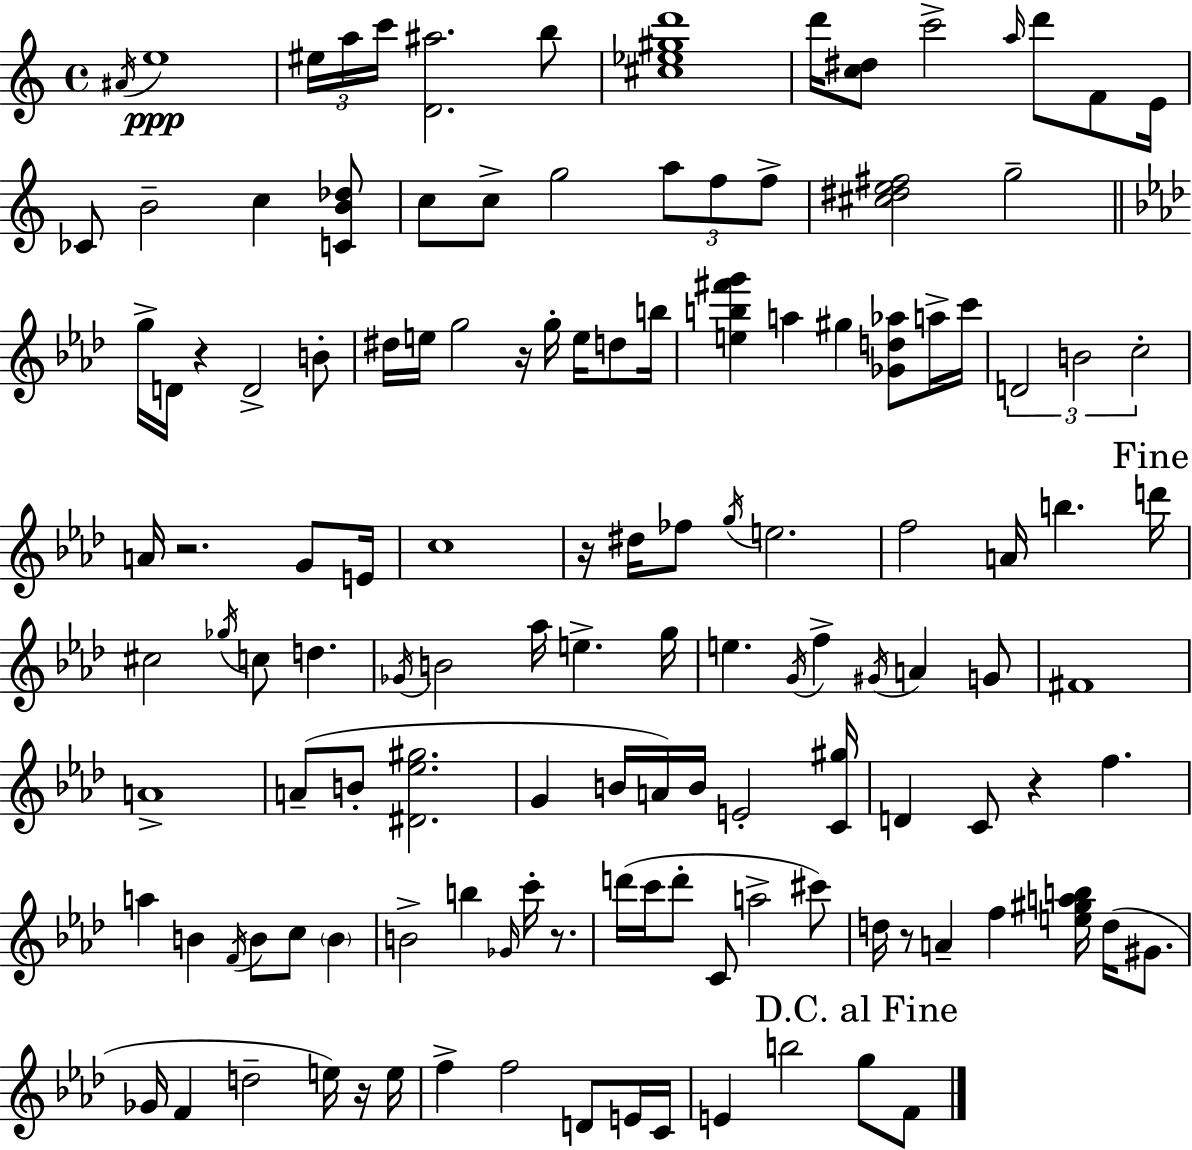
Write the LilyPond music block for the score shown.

{
  \clef treble
  \time 4/4
  \defaultTimeSignature
  \key c \major
  \acciaccatura { ais'16 }\ppp e''1 | \tuplet 3/2 { eis''16 a''16 c'''16 } <d' ais''>2. b''8 | <cis'' ees'' gis'' d'''>1 | d'''16 <c'' dis''>8 c'''2-> \grace { a''16 } d'''8 f'8 e'16 | \break ces'8 b'2-- c''4 <c' b' des''>8 | c''8 c''8-> g''2 \tuplet 3/2 { a''8 f''8 f''8-> } | <cis'' dis'' e'' fis''>2 g''2-- | \bar "||" \break \key f \minor g''16-> d'16 r4 d'2-> b'8-. | dis''16 e''16 g''2 r16 g''16-. e''16 d''8 b''16 | <e'' b'' fis''' g'''>4 a''4 gis''4 <ges' d'' aes''>8 a''16-> c'''16 | \tuplet 3/2 { d'2 b'2 c''2-. } | \break a'16 r2. g'8 e'16 | c''1 | r16 dis''16 fes''8 \acciaccatura { g''16 } e''2. | f''2 a'16 b''4. d'''16 | \break \once \override Score.RehearsalMark.break-visibility = #begin-of-line-invisible \once \override Score.RehearsalMark.self-alignment-X = #RIGHT \mark "Fine" cis''2 \acciaccatura { ges''16 } c''8 d''4. | \acciaccatura { ges'16 } b'2 aes''16 e''4.-> g''16 | e''4. \acciaccatura { g'16 } f''4-> \acciaccatura { gis'16 } a'4 g'8 | fis'1 | \break a'1-> | a'8--( b'8-. <dis' ees'' gis''>2. | g'4 b'16 a'16) b'16 e'2-. <c' gis''>16 | d'4 c'8 r4 f''4. | \break a''4 b'4 \acciaccatura { f'16 } b'8 c''8 \parenthesize b'4 | b'2-> b''4 \grace { ges'16 } c'''16-. r8. | d'''16( c'''16 d'''8-. c'8 a''2-> cis'''8) | d''16 r8 a'4-- f''4 <e'' gis'' a'' b''>16 d''16( gis'8. | \break ges'16 f'4 d''2-- e''16) r16 e''16 | f''4-> f''2 d'8 e'16 c'16 | e'4 b''2 g''8 f'8 | \once \override Score.RehearsalMark.break-visibility = #begin-of-line-invisible \once \override Score.RehearsalMark.self-alignment-X = #RIGHT \mark "D.C. al Fine" \bar "|."
}